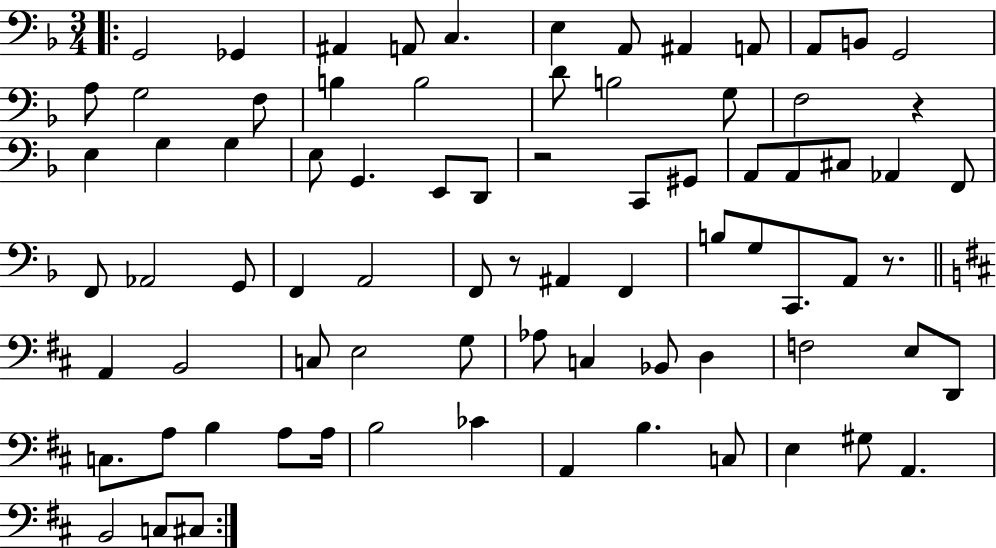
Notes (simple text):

G2/h Gb2/q A#2/q A2/e C3/q. E3/q A2/e A#2/q A2/e A2/e B2/e G2/h A3/e G3/h F3/e B3/q B3/h D4/e B3/h G3/e F3/h R/q E3/q G3/q G3/q E3/e G2/q. E2/e D2/e R/h C2/e G#2/e A2/e A2/e C#3/e Ab2/q F2/e F2/e Ab2/h G2/e F2/q A2/h F2/e R/e A#2/q F2/q B3/e G3/e C2/e. A2/e R/e. A2/q B2/h C3/e E3/h G3/e Ab3/e C3/q Bb2/e D3/q F3/h E3/e D2/e C3/e. A3/e B3/q A3/e A3/s B3/h Cb4/q A2/q B3/q. C3/e E3/q G#3/e A2/q. B2/h C3/e C#3/e